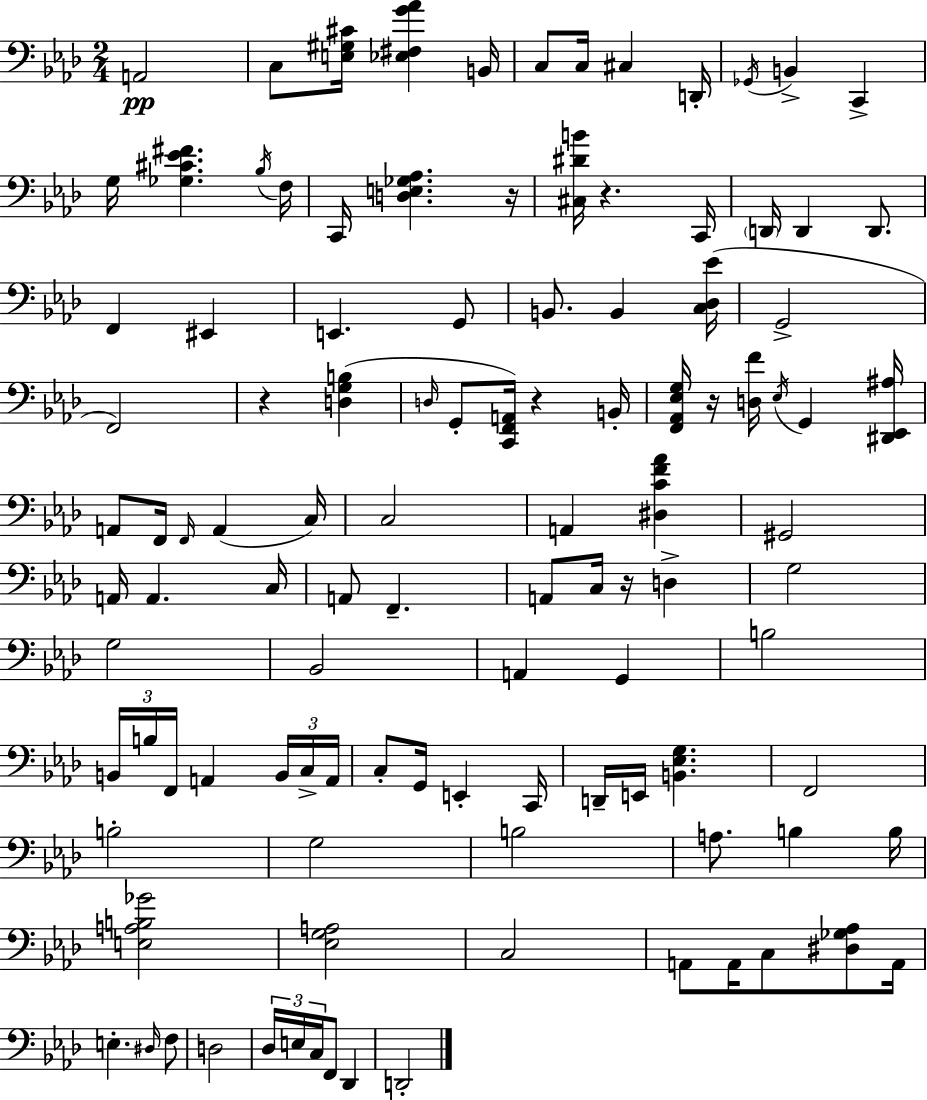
{
  \clef bass
  \numericTimeSignature
  \time 2/4
  \key f \minor
  a,2\pp | c8 <e gis cis'>16 <ees fis g' aes'>4 b,16 | c8 c16 cis4 d,16-. | \acciaccatura { ges,16 } b,4-> c,4-> | \break g16 <ges cis' ees' fis'>4. \acciaccatura { bes16 } f16 | c,16 <d e ges aes>4. r16 | <cis dis' b'>16 r4. c,16 | \parenthesize d,16 d,4 d,8. | \break f,4 eis,4 | e,4. g,8 | b,8. b,4 <c des ees'>16( | g,2-> | \break f,2) | r4 <d g b>4( | \grace { d16 } g,8-. <c, f, a,>16) r4 b,16-. | <f, aes, ees g>16 r16 <d f'>16 \acciaccatura { ees16 } g,4 <dis, ees, ais>16 | \break a,8 f,16 \grace { f,16 }( a,4 c16) | c2 | a,4 <dis c' f' aes'>4 | gis,2 | \break a,16 a,4. c16 | a,8 f,4.-- | a,8 c16 r16 d4-> | g2 | \break g2 | bes,2 | a,4 g,4 | b2 | \break \tuplet 3/2 { b,16 b16 f,16 } a,4 \tuplet 3/2 { b,16 c16-> a,16 } | c8-. g,16 e,4-. c,16 | d,16-- e,16 <b, ees g>4. | f,2 | \break b2-. | g2 | b2 | a8. b4 b16 | \break <e a b ges'>2 | <ees g a>2 | c2 | a,8 a,16 c8 <dis ges aes>8 a,16 | \break e4.-. \grace { dis16 } f8 | d2 | \tuplet 3/2 { des16 e16 c16 } f,8 des,4 | d,2-. | \break \bar "|."
}